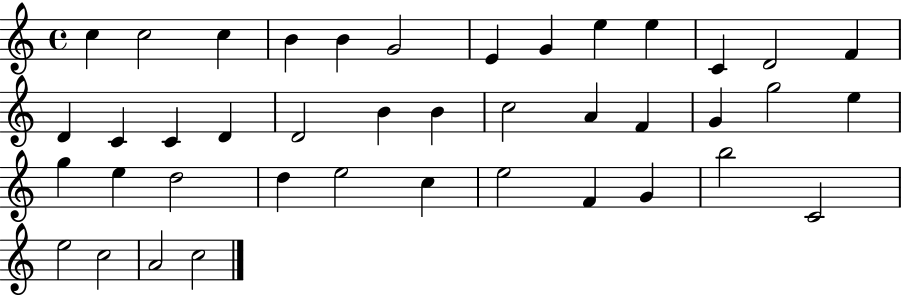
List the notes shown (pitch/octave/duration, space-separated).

C5/q C5/h C5/q B4/q B4/q G4/h E4/q G4/q E5/q E5/q C4/q D4/h F4/q D4/q C4/q C4/q D4/q D4/h B4/q B4/q C5/h A4/q F4/q G4/q G5/h E5/q G5/q E5/q D5/h D5/q E5/h C5/q E5/h F4/q G4/q B5/h C4/h E5/h C5/h A4/h C5/h